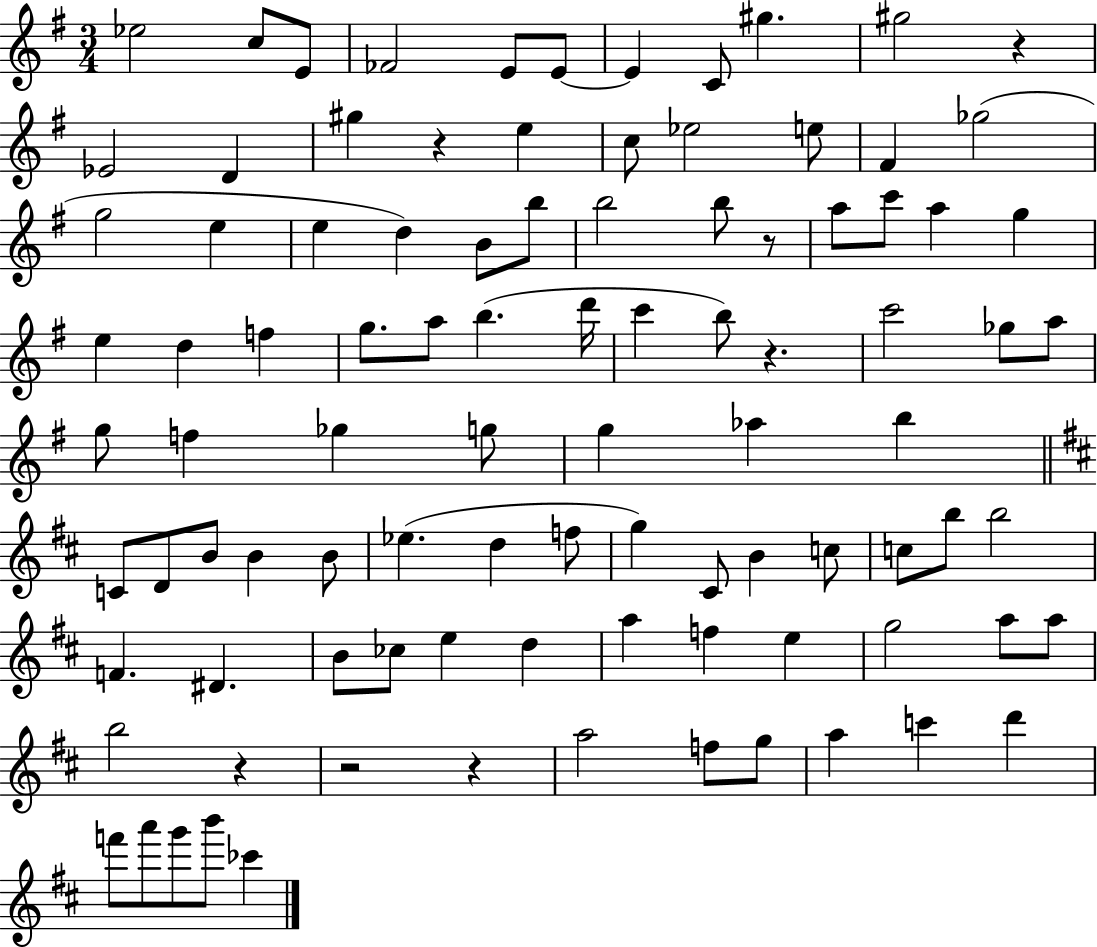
{
  \clef treble
  \numericTimeSignature
  \time 3/4
  \key g \major
  ees''2 c''8 e'8 | fes'2 e'8 e'8~ | e'4 c'8 gis''4. | gis''2 r4 | \break ees'2 d'4 | gis''4 r4 e''4 | c''8 ees''2 e''8 | fis'4 ges''2( | \break g''2 e''4 | e''4 d''4) b'8 b''8 | b''2 b''8 r8 | a''8 c'''8 a''4 g''4 | \break e''4 d''4 f''4 | g''8. a''8 b''4.( d'''16 | c'''4 b''8) r4. | c'''2 ges''8 a''8 | \break g''8 f''4 ges''4 g''8 | g''4 aes''4 b''4 | \bar "||" \break \key d \major c'8 d'8 b'8 b'4 b'8 | ees''4.( d''4 f''8 | g''4) cis'8 b'4 c''8 | c''8 b''8 b''2 | \break f'4. dis'4. | b'8 ces''8 e''4 d''4 | a''4 f''4 e''4 | g''2 a''8 a''8 | \break b''2 r4 | r2 r4 | a''2 f''8 g''8 | a''4 c'''4 d'''4 | \break f'''8 a'''8 g'''8 b'''8 ces'''4 | \bar "|."
}